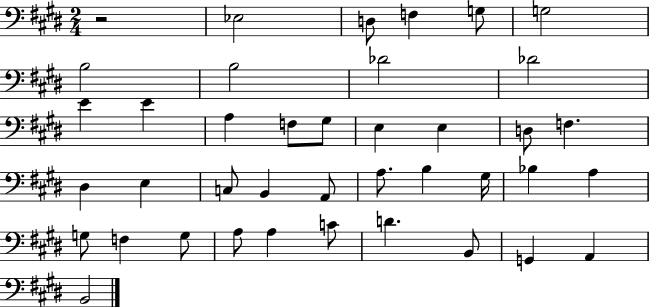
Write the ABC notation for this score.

X:1
T:
M:2/4
L:1/8
K:E clef=bass
z4 | _E,4 | =D, =F,2 =G, | =G,4 |
B,4 | B,4 | _D4 | _D4 |
E2 E2 | A,2 =F, G, | E,2 E,2 | =D, =F,3 |
D,2 E,2 | =C, B,,2 A,, | A,3/2 B,2 G,/2 | _B,2 A,2 |
=G, =F,2 =G, | A, A,2 =C | =D3 B,, | =G,,2 A,,2 |
B,,4 |]